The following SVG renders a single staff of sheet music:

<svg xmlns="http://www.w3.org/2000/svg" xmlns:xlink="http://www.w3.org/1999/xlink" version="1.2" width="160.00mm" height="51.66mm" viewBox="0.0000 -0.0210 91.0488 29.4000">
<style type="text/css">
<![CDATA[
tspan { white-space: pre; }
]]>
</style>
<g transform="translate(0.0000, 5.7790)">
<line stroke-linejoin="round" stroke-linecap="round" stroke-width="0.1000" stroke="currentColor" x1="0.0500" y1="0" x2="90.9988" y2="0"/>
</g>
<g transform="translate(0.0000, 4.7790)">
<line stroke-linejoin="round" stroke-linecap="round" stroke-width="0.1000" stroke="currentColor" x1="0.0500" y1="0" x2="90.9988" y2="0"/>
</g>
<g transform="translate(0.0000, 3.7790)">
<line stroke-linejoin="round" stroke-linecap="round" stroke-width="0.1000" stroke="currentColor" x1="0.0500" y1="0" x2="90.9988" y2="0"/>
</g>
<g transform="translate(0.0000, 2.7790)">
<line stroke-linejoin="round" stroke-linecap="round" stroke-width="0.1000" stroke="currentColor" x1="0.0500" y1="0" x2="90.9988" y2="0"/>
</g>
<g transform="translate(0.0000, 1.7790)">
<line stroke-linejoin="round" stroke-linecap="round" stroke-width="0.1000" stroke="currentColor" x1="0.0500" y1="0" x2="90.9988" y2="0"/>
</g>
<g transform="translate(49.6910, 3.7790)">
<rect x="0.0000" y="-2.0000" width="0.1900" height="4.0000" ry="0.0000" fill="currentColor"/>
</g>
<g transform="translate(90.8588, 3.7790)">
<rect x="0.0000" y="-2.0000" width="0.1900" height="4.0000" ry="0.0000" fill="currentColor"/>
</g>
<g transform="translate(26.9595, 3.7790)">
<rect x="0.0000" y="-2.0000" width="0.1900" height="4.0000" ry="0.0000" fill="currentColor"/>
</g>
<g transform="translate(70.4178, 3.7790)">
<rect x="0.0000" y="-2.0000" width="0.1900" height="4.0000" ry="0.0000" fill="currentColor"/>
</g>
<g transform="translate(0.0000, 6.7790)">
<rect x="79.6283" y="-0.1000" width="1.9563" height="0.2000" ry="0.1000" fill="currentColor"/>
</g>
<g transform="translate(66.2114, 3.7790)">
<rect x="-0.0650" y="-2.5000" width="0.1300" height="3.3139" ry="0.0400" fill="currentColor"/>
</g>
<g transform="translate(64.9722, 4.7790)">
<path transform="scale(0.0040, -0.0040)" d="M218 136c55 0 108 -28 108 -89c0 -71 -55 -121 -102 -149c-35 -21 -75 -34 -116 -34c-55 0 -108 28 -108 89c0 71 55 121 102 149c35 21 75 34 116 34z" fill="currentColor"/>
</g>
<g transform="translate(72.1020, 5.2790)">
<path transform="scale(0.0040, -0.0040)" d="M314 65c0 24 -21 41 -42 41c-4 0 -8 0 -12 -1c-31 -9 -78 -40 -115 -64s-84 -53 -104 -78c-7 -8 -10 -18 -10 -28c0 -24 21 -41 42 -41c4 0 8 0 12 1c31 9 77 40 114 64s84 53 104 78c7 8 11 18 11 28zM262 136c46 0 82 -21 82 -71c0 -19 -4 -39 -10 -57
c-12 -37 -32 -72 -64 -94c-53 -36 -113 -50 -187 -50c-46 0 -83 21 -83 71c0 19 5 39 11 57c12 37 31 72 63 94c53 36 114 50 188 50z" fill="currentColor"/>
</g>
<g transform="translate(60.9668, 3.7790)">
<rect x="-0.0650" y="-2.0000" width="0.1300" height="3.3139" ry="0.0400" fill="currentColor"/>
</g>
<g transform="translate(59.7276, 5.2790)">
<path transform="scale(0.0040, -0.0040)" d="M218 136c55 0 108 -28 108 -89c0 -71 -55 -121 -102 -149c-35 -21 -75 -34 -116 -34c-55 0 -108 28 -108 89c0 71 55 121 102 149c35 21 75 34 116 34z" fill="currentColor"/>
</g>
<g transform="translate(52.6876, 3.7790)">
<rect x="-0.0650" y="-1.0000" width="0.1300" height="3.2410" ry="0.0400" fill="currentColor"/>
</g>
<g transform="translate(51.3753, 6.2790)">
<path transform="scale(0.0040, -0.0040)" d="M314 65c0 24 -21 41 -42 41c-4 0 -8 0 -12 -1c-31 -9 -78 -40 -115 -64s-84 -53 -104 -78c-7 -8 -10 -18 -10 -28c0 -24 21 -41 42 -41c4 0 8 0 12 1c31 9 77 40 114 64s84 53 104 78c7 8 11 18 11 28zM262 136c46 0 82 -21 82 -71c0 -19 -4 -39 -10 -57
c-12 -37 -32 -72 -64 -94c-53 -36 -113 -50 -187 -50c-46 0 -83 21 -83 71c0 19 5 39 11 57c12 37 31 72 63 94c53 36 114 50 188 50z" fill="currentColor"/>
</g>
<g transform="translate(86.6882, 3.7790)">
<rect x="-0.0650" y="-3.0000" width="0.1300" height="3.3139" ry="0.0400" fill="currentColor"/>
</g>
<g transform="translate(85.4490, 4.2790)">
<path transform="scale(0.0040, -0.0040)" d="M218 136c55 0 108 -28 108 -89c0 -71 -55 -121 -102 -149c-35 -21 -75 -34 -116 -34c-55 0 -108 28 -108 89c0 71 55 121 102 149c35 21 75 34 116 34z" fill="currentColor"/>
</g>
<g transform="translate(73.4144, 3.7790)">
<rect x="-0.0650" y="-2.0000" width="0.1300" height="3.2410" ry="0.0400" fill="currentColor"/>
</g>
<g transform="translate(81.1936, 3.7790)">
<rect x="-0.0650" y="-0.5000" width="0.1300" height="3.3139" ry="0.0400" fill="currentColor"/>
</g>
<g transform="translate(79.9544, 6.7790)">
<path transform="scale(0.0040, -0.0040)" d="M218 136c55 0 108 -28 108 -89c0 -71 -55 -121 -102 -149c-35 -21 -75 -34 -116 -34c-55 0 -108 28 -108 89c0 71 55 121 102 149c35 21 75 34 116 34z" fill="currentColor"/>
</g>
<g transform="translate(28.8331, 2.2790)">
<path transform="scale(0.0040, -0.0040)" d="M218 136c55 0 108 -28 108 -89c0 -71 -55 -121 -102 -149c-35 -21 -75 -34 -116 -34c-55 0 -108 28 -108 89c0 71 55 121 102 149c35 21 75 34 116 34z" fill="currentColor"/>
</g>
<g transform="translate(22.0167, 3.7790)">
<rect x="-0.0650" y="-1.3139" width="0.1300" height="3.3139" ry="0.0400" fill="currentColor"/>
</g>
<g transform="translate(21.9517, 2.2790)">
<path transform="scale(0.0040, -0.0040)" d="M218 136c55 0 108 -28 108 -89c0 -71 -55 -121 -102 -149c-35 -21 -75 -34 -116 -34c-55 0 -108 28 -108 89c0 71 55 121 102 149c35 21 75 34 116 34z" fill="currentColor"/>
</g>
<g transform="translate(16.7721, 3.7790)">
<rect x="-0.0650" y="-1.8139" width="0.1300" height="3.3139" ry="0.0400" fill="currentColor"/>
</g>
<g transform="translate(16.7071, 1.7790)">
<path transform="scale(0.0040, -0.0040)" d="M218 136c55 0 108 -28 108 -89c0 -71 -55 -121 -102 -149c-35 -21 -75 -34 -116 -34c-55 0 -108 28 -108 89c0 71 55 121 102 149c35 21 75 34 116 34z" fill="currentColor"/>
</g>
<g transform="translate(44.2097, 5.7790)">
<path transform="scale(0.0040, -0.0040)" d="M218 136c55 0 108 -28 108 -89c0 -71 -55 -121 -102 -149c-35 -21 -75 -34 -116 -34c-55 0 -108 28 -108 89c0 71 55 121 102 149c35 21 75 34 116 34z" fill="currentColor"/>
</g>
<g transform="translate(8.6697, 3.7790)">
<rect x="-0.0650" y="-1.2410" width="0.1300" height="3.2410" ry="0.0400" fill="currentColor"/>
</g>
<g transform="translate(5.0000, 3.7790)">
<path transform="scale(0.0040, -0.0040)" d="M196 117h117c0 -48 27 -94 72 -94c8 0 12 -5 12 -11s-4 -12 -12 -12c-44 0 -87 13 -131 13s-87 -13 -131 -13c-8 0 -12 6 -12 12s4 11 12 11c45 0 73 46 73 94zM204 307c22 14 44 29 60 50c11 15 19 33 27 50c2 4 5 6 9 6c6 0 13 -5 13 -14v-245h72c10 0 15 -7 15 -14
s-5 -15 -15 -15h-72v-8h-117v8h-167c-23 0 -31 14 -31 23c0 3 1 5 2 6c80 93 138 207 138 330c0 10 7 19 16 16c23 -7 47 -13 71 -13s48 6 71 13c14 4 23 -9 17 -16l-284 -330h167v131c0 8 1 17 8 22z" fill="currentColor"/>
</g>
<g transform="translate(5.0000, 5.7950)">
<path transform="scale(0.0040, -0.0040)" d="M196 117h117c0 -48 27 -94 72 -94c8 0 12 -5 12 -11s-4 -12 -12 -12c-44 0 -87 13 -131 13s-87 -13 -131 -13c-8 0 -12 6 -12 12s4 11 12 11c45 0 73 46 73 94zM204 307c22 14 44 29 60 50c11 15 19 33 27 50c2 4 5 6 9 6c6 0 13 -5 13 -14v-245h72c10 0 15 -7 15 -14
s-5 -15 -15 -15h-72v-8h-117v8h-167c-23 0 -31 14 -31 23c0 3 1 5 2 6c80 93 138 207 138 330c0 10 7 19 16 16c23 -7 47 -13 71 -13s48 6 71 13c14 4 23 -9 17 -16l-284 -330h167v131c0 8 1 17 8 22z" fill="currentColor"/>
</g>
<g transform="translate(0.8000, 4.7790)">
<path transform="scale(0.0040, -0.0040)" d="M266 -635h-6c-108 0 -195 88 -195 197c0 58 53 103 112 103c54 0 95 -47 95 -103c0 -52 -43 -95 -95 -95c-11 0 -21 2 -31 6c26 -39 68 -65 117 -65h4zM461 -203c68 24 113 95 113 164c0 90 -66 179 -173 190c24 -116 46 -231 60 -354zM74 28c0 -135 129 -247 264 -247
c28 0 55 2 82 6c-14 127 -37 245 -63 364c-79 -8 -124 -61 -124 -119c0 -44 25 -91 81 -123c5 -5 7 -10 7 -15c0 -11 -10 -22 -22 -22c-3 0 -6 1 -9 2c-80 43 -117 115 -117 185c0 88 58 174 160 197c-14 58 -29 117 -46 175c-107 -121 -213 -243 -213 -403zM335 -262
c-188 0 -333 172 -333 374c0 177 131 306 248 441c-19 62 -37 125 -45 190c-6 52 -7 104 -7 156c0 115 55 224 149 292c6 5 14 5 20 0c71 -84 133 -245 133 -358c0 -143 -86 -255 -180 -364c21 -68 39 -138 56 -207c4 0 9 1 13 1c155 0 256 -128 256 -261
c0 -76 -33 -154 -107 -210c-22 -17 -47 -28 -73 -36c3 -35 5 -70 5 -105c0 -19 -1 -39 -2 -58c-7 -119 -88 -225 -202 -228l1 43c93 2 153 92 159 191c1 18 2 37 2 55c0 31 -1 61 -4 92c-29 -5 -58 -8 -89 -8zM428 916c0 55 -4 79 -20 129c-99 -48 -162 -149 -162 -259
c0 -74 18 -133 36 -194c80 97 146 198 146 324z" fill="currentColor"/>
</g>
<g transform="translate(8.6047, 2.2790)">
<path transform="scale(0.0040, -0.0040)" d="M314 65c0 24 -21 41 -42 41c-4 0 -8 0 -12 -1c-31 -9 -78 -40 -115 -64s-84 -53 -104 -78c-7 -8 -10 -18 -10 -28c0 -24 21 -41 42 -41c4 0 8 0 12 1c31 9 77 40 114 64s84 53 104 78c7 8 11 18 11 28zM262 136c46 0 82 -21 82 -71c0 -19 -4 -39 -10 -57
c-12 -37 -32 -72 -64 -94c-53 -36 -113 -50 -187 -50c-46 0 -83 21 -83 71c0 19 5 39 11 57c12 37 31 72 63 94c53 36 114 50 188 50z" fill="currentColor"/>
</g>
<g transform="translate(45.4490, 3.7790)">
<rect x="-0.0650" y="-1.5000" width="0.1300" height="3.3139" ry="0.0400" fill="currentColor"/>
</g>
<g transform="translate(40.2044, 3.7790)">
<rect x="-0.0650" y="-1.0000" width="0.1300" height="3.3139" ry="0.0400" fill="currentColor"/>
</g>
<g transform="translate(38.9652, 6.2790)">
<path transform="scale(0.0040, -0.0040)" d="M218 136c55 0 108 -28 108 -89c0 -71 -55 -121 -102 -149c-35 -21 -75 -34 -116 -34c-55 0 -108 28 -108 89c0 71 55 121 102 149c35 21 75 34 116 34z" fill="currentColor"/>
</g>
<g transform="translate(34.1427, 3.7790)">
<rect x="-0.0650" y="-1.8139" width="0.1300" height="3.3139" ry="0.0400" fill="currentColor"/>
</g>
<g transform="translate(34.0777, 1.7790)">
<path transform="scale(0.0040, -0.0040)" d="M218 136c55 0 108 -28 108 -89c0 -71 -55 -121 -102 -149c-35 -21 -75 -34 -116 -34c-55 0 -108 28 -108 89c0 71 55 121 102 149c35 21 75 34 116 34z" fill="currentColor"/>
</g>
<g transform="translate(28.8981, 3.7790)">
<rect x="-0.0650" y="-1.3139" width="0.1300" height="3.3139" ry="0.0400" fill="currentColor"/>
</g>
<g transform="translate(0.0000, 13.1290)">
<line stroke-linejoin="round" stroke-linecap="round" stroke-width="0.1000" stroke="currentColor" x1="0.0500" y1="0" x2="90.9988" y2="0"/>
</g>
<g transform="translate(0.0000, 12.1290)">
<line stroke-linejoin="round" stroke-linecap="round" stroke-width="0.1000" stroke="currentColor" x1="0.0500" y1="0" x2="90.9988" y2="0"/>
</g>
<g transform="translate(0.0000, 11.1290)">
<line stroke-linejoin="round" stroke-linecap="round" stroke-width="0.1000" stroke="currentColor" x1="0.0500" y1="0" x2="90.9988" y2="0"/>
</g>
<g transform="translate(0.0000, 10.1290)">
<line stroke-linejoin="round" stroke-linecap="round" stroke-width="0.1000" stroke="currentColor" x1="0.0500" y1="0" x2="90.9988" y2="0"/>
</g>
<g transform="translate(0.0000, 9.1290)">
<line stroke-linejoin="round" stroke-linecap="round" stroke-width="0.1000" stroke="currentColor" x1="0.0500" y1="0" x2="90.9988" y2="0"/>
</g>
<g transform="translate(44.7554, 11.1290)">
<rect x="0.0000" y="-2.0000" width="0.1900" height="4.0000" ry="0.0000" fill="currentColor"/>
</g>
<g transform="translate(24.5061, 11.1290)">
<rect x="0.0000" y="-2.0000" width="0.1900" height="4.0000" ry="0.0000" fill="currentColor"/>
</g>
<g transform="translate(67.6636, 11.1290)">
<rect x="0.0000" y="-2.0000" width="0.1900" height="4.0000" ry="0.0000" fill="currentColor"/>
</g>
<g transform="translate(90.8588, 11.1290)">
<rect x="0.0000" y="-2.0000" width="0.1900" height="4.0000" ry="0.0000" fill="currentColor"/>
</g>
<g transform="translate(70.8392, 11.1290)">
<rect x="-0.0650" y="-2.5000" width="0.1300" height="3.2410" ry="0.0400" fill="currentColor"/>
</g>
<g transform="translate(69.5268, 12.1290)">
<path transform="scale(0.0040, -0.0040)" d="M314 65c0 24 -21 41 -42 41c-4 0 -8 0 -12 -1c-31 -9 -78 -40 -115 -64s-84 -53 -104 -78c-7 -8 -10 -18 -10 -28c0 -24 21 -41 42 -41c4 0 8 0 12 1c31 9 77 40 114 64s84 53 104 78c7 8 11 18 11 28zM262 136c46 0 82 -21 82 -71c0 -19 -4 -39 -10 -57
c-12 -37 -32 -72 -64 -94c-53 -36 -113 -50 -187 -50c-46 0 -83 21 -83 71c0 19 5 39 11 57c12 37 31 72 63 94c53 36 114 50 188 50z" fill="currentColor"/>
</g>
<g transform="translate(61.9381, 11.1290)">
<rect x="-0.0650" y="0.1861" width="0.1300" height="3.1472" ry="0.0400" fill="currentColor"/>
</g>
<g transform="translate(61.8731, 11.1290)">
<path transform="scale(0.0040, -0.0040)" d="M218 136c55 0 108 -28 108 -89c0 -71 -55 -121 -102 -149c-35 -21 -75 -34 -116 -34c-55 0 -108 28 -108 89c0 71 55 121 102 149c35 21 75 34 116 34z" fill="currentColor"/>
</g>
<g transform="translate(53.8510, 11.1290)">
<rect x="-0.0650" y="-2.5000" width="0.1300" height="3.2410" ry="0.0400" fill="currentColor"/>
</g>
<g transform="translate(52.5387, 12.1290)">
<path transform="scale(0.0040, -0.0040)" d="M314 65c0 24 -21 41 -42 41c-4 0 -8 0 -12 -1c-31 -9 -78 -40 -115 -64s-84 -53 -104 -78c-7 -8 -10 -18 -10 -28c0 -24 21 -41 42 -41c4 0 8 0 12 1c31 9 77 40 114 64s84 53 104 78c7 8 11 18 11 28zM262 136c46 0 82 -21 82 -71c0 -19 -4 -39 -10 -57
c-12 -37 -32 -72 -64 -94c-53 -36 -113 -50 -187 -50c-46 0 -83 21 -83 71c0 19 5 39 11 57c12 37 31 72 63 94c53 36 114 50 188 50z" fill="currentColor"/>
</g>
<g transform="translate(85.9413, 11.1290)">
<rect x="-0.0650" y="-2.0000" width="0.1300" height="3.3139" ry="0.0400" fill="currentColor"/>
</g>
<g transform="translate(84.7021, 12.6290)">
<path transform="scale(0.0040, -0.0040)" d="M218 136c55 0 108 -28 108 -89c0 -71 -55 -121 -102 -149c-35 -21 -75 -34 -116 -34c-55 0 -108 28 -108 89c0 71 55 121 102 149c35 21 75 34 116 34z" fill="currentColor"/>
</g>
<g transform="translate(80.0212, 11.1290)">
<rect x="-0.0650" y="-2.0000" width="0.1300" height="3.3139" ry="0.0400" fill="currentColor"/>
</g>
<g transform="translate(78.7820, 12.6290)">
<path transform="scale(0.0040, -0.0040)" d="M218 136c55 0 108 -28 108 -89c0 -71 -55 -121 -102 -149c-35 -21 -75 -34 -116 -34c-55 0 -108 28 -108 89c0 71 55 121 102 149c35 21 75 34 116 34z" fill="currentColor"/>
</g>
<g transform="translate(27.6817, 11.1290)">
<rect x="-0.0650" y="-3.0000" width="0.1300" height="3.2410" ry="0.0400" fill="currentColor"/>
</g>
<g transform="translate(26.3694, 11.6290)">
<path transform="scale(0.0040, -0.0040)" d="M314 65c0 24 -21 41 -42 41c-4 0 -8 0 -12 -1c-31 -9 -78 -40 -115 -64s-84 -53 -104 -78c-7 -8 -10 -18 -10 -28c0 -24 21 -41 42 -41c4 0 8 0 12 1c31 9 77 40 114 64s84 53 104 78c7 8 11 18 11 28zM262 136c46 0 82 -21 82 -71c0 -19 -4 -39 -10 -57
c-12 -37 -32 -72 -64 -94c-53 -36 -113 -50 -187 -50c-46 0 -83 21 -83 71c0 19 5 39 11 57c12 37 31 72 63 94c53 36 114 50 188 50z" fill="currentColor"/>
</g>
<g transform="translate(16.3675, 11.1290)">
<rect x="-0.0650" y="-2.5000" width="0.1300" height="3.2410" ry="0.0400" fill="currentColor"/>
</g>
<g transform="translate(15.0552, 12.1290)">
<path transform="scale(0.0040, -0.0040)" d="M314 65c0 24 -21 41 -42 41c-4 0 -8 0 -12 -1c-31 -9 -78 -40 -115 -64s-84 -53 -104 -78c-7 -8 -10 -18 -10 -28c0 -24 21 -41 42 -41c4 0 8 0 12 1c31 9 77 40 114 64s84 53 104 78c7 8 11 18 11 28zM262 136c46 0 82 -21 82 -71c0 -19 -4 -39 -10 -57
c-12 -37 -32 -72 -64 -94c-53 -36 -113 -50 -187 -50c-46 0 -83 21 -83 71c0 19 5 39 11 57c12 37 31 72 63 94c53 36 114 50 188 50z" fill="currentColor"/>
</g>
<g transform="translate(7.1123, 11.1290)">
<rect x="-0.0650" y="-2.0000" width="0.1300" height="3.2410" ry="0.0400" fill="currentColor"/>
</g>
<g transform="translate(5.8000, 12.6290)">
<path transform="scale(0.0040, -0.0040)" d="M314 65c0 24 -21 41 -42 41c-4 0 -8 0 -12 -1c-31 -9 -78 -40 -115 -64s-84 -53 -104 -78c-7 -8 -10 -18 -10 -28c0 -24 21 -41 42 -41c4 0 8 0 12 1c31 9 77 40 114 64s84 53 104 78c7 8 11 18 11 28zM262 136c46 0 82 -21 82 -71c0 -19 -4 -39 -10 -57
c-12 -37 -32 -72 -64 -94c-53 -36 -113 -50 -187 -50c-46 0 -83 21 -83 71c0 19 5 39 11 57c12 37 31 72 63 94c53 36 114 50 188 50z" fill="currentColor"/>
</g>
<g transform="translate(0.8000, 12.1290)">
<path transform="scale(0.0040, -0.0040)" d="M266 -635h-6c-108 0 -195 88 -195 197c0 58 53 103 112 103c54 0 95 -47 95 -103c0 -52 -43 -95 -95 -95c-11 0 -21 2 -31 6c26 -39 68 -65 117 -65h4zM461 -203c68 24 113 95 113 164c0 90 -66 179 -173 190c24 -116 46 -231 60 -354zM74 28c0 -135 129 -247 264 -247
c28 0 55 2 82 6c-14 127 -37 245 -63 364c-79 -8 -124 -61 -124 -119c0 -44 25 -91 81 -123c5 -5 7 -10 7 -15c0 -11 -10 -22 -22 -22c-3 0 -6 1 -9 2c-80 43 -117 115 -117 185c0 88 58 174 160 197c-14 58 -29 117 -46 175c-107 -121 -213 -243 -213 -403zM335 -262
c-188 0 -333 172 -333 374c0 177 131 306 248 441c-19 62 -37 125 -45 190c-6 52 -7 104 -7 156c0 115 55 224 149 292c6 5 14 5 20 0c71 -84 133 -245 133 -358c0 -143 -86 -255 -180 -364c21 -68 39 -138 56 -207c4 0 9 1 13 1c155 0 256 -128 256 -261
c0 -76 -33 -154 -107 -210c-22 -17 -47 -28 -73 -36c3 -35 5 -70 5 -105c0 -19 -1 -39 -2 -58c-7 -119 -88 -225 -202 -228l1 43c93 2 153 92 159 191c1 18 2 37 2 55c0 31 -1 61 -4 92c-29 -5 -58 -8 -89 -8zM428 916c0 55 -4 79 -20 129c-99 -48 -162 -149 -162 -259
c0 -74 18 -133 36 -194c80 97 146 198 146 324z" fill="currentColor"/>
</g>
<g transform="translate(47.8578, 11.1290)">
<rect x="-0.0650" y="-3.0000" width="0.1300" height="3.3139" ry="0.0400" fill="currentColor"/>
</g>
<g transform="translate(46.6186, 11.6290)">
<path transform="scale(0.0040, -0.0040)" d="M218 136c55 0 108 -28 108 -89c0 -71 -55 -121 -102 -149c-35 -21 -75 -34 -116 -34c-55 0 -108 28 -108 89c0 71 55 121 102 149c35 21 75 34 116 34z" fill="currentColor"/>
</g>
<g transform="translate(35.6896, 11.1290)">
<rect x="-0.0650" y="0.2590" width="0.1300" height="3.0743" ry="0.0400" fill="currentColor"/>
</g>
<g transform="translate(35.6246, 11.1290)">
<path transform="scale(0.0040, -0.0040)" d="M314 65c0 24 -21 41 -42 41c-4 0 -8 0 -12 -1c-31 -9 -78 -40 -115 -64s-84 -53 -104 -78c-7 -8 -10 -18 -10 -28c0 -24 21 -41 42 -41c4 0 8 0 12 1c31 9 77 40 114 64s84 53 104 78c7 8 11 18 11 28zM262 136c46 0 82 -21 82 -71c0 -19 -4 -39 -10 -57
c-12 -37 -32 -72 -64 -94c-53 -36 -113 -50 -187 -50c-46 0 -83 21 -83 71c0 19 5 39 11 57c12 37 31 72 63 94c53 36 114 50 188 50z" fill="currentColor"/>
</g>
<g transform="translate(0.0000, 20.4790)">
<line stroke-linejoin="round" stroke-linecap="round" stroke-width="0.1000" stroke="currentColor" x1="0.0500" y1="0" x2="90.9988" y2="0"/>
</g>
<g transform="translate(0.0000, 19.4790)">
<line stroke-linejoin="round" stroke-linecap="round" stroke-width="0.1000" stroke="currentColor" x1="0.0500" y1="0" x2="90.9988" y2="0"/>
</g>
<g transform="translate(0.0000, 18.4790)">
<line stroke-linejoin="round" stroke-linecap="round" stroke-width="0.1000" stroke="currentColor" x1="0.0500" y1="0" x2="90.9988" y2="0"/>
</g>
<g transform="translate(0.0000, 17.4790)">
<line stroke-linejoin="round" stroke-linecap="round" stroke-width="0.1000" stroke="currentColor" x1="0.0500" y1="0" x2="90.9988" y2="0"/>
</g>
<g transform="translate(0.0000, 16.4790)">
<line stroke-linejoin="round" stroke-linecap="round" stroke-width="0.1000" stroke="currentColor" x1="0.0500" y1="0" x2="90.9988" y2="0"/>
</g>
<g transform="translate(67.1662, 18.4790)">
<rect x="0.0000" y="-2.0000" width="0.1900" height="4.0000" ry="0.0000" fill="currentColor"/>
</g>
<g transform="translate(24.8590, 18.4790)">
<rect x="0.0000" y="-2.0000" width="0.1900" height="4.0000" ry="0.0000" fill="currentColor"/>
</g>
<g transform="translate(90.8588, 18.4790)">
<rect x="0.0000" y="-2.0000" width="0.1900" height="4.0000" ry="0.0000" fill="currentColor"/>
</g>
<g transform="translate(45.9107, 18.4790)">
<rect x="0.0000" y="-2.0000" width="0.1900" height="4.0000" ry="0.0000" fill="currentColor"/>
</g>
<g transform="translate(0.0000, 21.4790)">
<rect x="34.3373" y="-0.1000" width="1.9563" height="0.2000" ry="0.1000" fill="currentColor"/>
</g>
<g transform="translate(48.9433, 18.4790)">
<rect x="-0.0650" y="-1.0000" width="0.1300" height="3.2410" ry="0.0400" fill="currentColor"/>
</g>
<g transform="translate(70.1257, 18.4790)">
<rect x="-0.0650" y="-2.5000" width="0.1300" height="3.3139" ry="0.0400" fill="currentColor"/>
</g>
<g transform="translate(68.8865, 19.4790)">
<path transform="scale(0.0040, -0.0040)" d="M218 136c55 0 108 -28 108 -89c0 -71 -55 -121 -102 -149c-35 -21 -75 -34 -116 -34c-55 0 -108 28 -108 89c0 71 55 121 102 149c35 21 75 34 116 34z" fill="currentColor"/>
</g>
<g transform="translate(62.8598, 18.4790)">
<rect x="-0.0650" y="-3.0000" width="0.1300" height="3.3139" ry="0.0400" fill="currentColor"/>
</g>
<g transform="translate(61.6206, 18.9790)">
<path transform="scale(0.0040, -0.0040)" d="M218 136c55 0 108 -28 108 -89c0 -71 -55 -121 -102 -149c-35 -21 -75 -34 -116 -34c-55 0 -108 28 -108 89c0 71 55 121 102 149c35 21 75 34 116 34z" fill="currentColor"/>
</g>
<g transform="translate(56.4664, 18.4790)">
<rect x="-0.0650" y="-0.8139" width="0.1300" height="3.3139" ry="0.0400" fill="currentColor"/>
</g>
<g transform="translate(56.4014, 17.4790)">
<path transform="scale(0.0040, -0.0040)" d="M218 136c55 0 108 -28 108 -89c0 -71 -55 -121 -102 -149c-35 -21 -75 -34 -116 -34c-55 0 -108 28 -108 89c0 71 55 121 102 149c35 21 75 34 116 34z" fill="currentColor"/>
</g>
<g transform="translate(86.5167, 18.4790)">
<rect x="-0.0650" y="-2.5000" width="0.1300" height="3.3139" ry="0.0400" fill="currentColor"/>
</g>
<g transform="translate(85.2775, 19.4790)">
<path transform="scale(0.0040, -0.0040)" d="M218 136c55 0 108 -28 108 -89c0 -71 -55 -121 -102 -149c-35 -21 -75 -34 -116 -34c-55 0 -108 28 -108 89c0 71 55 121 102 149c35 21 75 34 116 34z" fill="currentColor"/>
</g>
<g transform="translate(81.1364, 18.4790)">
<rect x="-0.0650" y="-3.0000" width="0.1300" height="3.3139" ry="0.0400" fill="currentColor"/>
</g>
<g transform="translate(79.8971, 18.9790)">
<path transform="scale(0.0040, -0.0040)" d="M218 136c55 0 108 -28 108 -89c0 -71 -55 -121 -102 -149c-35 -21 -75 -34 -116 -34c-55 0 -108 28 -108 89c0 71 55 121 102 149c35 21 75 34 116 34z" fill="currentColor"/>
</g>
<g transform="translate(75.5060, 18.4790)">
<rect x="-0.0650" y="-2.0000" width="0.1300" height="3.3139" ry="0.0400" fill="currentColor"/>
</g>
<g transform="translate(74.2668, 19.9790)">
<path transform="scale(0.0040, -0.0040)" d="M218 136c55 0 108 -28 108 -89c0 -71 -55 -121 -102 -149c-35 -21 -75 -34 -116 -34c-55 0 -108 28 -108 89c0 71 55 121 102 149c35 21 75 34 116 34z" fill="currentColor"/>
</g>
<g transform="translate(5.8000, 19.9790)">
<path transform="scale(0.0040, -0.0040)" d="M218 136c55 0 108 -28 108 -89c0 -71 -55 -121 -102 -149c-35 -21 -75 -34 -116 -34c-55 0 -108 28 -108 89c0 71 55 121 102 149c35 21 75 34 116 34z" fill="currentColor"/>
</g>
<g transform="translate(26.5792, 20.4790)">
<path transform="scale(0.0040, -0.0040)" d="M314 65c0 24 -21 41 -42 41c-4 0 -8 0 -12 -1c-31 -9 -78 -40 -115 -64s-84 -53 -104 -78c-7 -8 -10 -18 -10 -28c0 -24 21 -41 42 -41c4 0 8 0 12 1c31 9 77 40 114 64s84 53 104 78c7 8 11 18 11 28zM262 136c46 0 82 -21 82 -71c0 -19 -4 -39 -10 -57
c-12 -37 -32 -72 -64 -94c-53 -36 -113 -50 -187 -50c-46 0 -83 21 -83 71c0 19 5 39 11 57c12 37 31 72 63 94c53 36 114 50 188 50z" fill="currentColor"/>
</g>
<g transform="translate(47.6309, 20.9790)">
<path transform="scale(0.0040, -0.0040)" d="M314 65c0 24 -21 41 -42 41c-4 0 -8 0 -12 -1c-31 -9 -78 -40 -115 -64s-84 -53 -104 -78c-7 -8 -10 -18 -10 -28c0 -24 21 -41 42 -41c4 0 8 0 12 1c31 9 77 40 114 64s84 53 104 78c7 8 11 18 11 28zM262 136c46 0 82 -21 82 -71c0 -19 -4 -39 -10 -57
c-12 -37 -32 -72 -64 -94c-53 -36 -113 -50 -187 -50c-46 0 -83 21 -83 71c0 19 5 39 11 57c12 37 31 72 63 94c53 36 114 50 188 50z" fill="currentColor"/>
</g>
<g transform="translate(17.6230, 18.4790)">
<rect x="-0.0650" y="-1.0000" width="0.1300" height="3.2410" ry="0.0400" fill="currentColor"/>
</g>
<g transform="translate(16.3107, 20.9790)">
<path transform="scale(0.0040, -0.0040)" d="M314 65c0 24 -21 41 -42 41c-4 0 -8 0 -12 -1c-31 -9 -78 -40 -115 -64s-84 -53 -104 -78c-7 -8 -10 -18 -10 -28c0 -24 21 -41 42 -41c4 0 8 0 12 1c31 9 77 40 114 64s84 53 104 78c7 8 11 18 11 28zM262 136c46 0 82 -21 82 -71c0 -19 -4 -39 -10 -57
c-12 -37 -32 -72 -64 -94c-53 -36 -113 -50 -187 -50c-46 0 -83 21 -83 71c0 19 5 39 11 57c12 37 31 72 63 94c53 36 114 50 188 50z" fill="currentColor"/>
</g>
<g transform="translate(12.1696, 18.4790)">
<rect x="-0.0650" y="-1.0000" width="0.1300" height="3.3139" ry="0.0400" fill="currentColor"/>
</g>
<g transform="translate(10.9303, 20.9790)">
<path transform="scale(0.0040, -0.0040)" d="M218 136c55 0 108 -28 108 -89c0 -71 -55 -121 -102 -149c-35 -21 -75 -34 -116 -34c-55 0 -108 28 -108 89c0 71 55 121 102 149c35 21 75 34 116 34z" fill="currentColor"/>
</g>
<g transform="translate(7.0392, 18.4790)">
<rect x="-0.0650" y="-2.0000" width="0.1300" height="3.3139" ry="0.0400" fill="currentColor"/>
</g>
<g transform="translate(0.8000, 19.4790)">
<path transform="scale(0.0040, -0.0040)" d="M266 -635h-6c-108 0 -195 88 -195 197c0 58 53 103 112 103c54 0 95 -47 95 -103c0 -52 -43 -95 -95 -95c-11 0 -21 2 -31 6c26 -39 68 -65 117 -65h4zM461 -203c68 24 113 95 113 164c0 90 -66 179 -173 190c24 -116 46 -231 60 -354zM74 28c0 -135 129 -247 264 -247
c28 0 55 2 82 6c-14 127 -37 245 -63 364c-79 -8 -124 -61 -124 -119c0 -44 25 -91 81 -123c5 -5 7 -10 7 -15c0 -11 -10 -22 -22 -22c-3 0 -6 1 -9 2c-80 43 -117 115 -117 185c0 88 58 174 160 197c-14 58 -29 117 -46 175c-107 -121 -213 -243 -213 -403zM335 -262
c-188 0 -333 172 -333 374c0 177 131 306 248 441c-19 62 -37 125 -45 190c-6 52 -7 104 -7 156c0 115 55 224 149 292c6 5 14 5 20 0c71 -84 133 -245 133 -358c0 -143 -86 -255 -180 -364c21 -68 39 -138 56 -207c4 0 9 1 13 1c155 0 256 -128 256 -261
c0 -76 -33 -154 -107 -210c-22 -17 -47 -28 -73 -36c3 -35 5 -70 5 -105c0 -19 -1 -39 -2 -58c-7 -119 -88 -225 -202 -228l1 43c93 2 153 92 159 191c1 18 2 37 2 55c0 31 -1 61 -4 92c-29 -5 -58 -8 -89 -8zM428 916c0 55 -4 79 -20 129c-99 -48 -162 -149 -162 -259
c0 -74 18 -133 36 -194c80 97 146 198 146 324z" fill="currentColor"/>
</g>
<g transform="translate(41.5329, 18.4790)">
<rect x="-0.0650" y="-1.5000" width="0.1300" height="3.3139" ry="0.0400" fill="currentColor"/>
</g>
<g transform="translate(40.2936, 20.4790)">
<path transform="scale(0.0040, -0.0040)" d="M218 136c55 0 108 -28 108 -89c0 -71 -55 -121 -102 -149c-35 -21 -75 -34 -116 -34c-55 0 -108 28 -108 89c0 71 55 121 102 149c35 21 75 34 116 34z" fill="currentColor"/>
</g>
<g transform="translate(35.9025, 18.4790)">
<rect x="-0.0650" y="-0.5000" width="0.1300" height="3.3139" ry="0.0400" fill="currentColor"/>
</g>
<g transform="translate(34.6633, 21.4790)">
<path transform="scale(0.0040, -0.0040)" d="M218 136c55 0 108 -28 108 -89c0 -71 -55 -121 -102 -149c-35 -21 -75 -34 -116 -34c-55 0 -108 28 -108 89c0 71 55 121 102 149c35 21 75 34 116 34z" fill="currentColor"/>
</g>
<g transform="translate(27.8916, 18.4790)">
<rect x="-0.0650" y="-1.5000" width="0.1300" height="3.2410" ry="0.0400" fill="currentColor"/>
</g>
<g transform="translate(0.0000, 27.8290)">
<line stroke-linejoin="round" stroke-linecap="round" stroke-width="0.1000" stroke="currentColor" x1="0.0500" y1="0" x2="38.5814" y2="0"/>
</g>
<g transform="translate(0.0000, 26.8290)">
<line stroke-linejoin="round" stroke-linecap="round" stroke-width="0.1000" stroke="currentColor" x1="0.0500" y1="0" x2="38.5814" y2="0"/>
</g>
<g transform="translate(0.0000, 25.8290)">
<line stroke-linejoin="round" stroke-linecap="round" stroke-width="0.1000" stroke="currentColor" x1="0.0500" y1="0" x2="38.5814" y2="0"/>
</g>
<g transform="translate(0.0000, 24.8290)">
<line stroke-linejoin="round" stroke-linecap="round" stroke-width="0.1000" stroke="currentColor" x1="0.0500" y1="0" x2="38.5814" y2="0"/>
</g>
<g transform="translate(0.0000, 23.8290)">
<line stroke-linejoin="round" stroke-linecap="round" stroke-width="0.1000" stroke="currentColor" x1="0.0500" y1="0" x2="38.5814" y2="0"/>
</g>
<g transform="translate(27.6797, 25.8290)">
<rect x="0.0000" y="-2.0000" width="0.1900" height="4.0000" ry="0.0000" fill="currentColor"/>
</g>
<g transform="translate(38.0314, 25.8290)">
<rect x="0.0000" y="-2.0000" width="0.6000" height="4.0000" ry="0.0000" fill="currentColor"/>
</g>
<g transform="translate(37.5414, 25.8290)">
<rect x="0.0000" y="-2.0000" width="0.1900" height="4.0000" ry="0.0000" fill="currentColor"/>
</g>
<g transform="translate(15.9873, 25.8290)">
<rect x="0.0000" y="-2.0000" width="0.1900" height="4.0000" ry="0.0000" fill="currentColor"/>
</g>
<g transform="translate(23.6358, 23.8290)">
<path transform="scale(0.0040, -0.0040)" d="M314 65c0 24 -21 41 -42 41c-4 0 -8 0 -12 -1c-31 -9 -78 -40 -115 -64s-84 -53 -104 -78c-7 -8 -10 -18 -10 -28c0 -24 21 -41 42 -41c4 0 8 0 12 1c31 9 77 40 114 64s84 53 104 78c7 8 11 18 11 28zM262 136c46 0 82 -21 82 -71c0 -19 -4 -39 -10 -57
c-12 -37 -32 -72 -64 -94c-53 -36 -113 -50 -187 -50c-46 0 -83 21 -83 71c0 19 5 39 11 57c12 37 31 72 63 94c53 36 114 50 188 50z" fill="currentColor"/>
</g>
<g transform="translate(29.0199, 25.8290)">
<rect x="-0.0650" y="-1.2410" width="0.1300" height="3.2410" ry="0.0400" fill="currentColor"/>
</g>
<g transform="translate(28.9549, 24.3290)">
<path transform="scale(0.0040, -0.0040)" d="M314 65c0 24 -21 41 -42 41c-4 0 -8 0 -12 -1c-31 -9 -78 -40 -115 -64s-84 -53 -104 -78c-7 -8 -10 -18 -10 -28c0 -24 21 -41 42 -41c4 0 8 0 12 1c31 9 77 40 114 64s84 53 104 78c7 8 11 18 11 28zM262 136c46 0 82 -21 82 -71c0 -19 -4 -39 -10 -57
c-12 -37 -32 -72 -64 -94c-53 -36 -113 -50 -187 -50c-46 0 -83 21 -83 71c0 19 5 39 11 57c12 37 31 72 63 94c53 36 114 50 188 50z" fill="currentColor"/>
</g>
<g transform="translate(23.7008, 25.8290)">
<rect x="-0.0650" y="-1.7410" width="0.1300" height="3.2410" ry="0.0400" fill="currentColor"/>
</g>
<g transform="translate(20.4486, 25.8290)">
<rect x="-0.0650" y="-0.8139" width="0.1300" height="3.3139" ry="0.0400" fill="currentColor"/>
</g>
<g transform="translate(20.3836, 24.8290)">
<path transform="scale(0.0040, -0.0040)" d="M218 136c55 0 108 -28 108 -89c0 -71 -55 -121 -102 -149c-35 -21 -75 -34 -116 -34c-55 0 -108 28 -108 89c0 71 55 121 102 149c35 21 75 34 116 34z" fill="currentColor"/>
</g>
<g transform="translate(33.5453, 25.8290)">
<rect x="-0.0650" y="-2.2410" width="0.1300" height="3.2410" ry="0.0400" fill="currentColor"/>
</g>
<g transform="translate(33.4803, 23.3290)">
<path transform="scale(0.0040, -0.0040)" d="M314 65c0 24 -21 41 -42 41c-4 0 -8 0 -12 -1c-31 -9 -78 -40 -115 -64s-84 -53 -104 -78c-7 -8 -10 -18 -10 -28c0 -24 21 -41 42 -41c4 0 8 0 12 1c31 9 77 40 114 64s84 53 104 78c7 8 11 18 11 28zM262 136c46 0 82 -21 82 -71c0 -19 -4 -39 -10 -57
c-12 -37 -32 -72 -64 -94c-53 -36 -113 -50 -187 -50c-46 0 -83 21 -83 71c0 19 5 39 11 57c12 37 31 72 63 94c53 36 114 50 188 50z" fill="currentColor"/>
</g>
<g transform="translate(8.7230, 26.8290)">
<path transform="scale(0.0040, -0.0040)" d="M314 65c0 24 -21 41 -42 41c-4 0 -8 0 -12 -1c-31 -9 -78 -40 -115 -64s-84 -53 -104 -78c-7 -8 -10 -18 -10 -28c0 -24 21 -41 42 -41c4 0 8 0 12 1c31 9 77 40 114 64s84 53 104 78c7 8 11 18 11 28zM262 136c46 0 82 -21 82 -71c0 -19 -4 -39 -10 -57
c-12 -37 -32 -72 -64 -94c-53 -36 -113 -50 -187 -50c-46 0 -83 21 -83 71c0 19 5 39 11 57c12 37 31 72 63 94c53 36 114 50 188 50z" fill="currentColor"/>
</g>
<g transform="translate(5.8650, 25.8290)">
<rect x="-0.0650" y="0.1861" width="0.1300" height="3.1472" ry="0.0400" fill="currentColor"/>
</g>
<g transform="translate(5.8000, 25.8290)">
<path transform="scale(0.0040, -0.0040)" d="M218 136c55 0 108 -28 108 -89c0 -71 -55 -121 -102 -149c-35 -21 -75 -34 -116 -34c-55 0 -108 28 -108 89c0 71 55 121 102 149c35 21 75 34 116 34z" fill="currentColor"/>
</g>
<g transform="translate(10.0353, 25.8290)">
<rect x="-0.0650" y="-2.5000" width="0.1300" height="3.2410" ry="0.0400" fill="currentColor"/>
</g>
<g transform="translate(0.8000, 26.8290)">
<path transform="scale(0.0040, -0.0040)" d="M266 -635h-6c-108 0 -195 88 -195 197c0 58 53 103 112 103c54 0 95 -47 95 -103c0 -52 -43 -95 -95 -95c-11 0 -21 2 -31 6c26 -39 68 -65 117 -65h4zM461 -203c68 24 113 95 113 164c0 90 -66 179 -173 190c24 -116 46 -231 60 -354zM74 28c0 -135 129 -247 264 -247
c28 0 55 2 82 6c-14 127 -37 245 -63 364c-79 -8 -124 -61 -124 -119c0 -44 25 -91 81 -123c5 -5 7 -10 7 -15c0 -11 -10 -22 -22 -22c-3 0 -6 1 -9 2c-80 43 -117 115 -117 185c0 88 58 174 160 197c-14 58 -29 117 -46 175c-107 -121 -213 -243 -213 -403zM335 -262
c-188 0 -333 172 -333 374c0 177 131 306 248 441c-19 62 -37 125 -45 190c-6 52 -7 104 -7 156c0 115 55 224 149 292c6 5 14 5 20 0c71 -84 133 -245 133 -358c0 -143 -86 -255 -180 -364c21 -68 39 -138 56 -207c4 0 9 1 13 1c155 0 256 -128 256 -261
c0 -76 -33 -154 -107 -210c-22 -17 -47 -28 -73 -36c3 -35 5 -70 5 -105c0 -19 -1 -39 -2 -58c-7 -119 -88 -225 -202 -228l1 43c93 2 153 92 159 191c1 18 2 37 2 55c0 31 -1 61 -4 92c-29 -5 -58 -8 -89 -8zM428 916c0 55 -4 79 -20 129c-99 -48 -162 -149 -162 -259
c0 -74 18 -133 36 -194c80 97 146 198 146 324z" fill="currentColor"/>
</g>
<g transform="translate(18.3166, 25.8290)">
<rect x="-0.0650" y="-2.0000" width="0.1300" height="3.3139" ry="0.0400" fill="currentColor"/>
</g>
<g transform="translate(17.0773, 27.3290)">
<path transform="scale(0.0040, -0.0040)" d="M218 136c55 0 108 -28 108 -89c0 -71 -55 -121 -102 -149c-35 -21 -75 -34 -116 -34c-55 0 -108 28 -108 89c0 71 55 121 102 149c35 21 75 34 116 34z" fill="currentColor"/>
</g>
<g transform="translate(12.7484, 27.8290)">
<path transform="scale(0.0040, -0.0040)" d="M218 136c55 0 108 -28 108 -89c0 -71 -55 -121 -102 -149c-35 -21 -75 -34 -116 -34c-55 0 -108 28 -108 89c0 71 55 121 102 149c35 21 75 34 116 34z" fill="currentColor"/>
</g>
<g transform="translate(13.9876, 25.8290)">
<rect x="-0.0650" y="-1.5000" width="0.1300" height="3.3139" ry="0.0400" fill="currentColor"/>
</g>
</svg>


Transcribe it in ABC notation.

X:1
T:
M:4/4
L:1/8
K:C
e4 f2 e2 | e2 f2 D2 E2 | D4 F2 G2 | F4 C2 A2 |
F4 G4 | A4 B4 | A2 G4 B2 | G4 F2 F2 |
F2 D2 D4 | E4 C2 E2 | D4 d2 A2 | G2 F2 A2 G2 |
B2 G4 E2 | F2 d2 f4 | e4 g4 |]